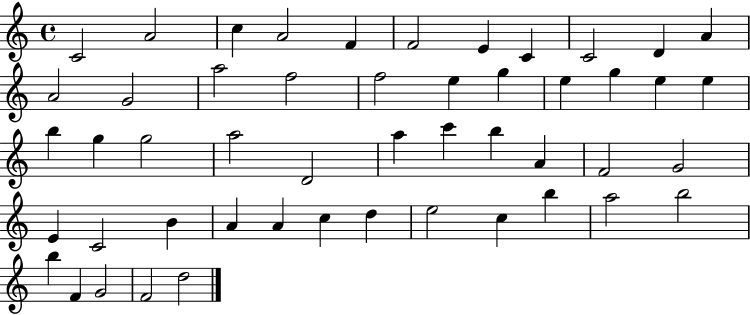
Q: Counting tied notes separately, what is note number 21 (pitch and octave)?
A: E5